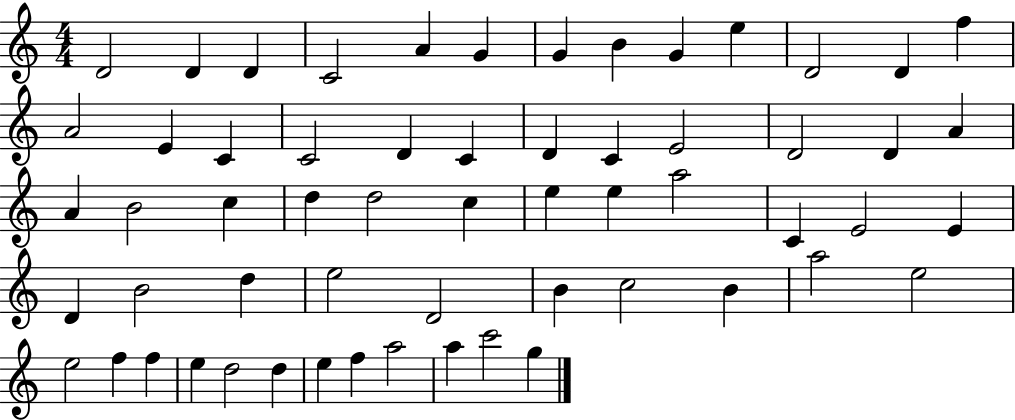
X:1
T:
M:4/4
L:1/8
K:C
D4 D2 D2 | C4 A2 G2 | G2 B2 G2 e2 | D4 D2 f2 |
A4 E2 C2 | C4 D2 C2 | D2 C2 E4 | D4 D2 A2 |
A2 B4 c2 | d2 d4 c2 | e2 e2 a4 | C2 E4 E2 |
D2 B4 d2 | e4 D4 | B2 c4 B2 | a4 e4 |
e4 f2 f2 | e2 d4 d2 | e2 f2 a4 | a2 c'4 g2 |]